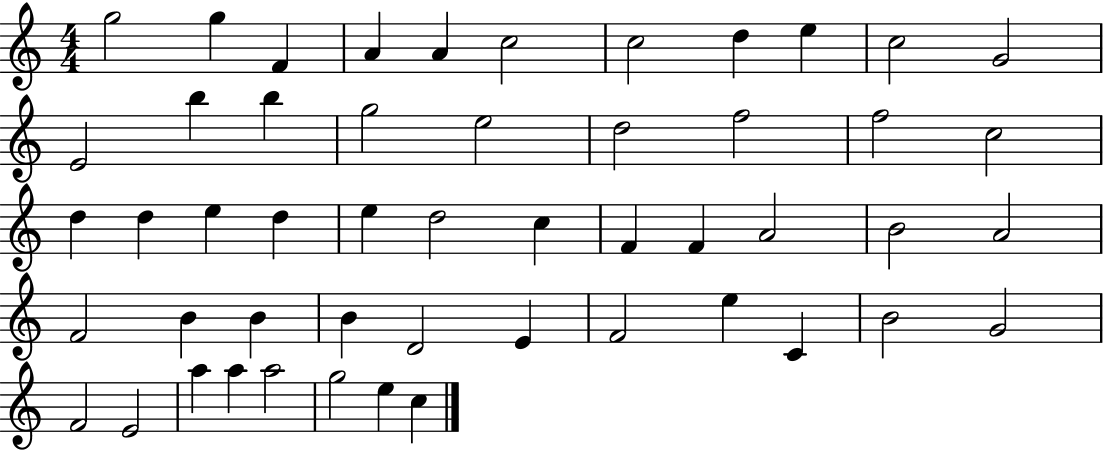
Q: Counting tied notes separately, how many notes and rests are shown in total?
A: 51